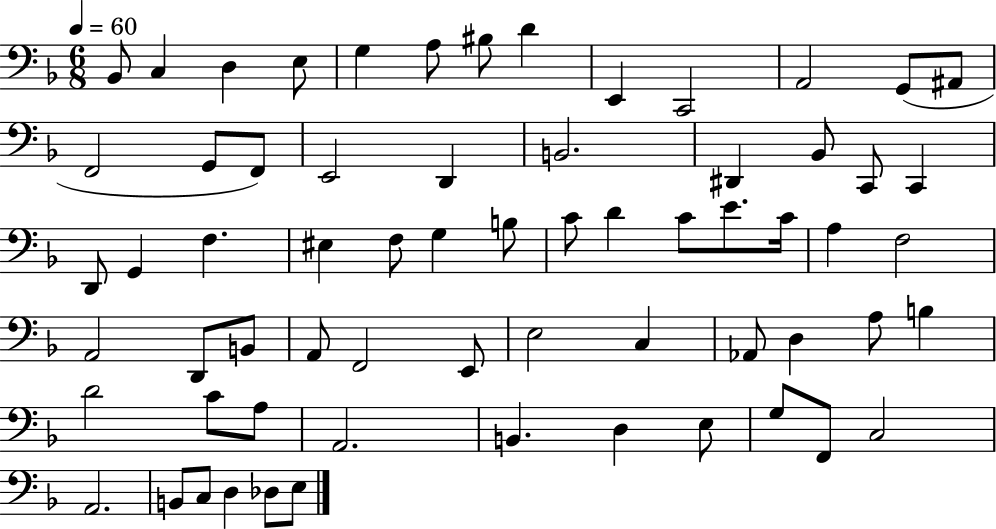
X:1
T:
M:6/8
L:1/8
Q:1/4=60
K:F clef=bass
B,, C,2 D,2 E, | G,2 A, ^B, D2 | E,,2 C,,4 | A,,4 (G,, ^A,, |
F,,4 G,, F,,) | E,,4 D,,2 | =B,,6 | ^D,,2 B,, C,, C,,2 |
D,, G,,2 F,3 | ^E,2 F, G,2 =B, | C D2 C E3/2 C/2 | A,2 F,4 |
A,,4 D,, =B,, | A,, F,,4 E,, | E,4 C,2 | _A,, D,2 =A, =B,2 |
D4 C A, | A,,6 | =B,,3 D,2 E, | G, F,, C,4 |
A,,6 | =B,, C, D,2 _D, E, |]